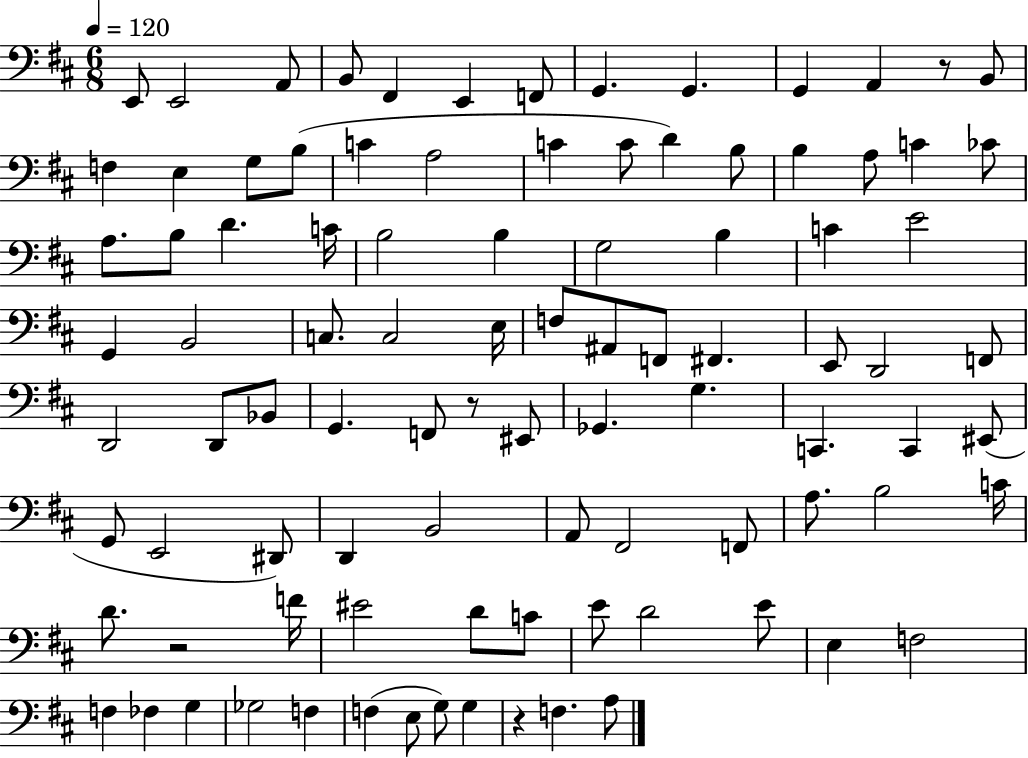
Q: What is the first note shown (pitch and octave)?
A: E2